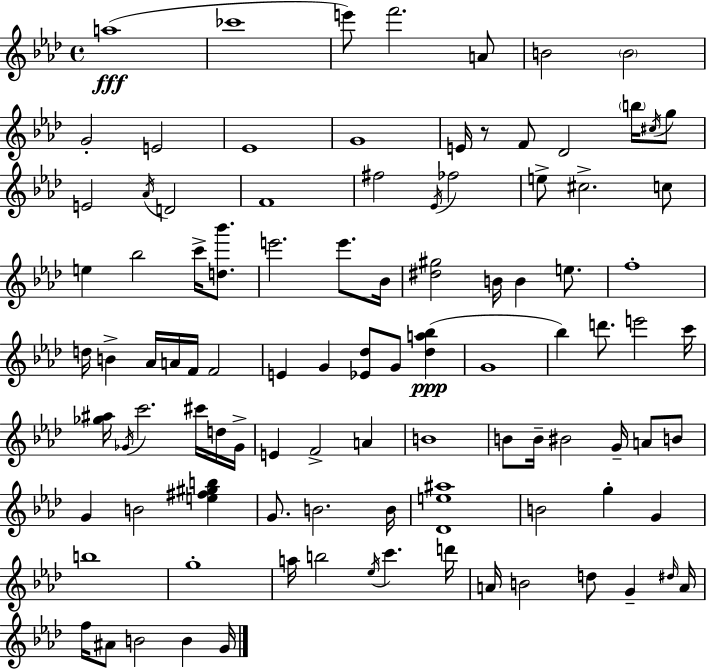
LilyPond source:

{
  \clef treble
  \time 4/4
  \defaultTimeSignature
  \key aes \major
  a''1(\fff | ces'''1 | e'''8) f'''2. a'8 | b'2 \parenthesize b'2 | \break g'2-. e'2 | ees'1 | g'1 | e'16 r8 f'8 des'2 \parenthesize b''16 \acciaccatura { cis''16 } g''8 | \break e'2 \acciaccatura { aes'16 } d'2 | f'1 | fis''2 \acciaccatura { ees'16 } fes''2 | e''8-> cis''2.-> c''8 | \break e''4 bes''2 c'''16-> <d'' bes'''>8. | e'''2. e'''8. bes'16 | <dis'' gis''>2 b'16 b'4 e''8. | f''1-. | \break d''16 b'4-> aes'16 a'16 f'16 f'2 | e'4 g'4 <ees' des''>8 g'8 <des'' a'' bes''>4(\ppp | g'1 | bes''4) d'''8. e'''2 c'''16 | \break <ges'' ais''>16 \acciaccatura { ges'16 } c'''2. cis'''16 d''16 ges'16-> | e'4 f'2-> a'4 | b'1 | b'8 b'16-- bis'2 g'16-- a'8 b'8 | \break g'4 b'2 <e'' fis'' gis'' b''>4 | g'8. b'2. b'16 | <des' e'' ais''>1 | b'2 g''4-. g'4 | \break b''1 | g''1-. | a''16 b''2 \acciaccatura { ees''16 } c'''4. d'''16 | a'16 b'2 d''8 g'4-- \grace { dis''16 } a'16 | \break f''16 ais'8 b'2 b'4 g'16 | \bar "|."
}